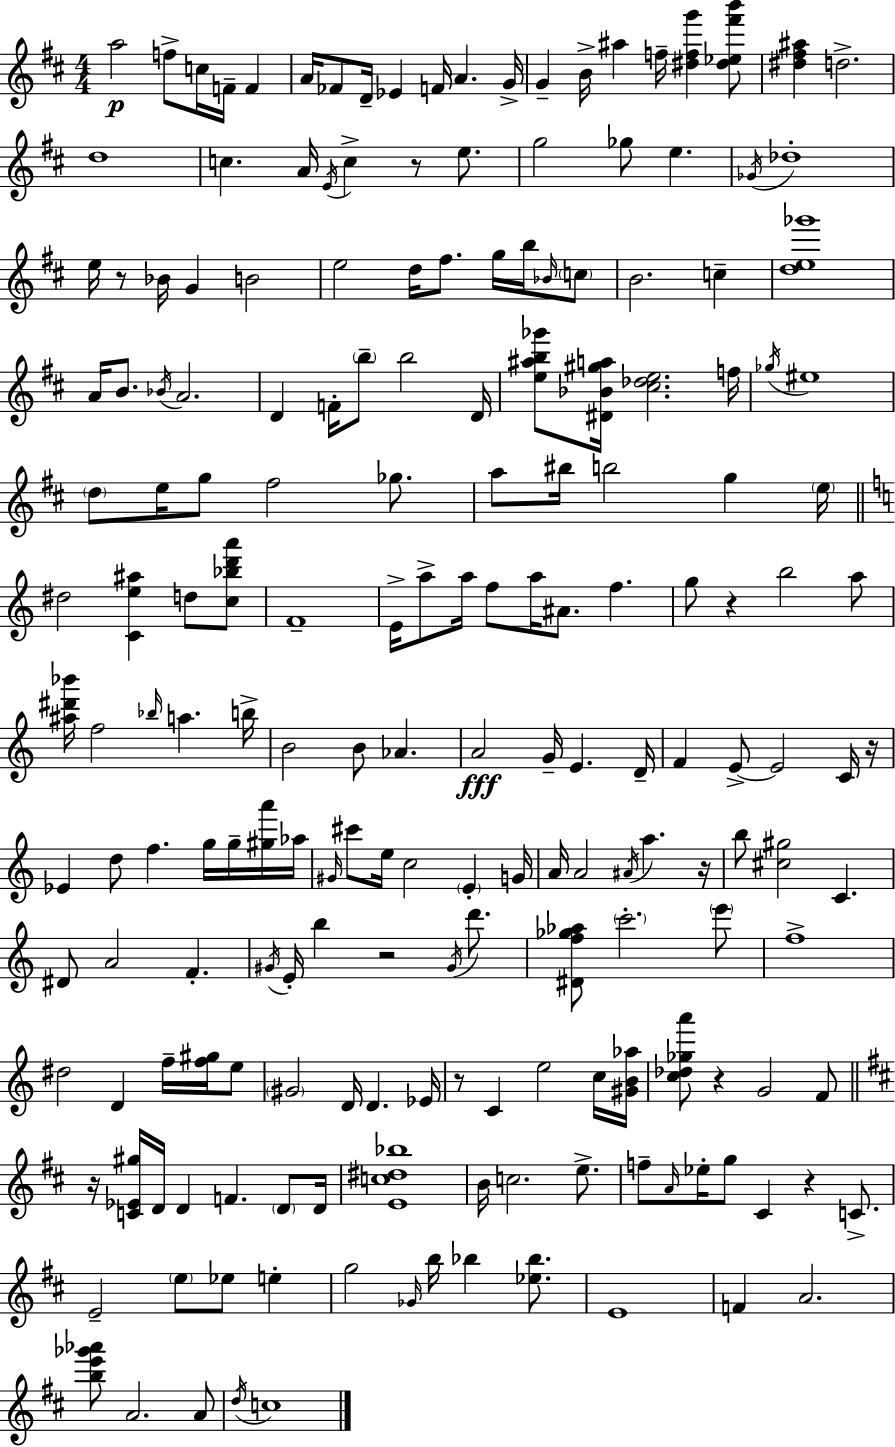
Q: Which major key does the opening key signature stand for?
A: D major